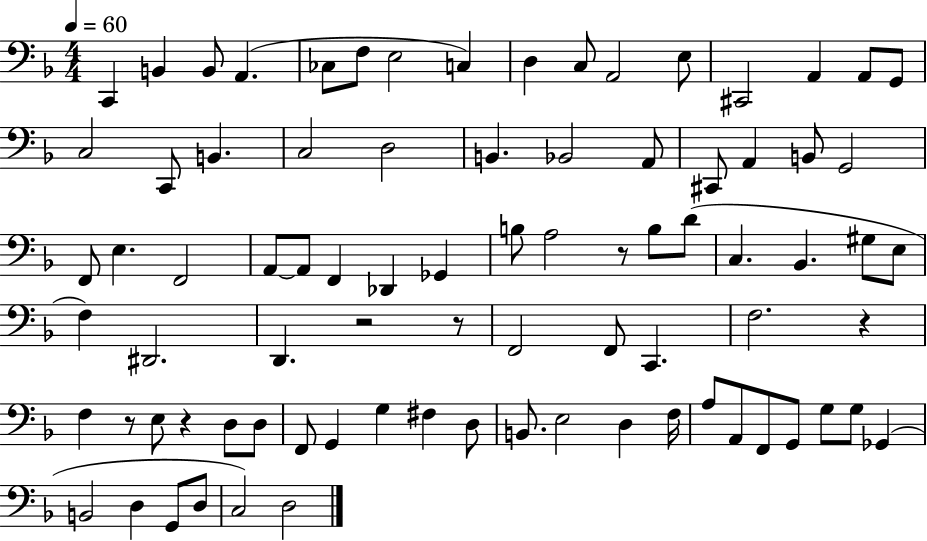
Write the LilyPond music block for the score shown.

{
  \clef bass
  \numericTimeSignature
  \time 4/4
  \key f \major
  \tempo 4 = 60
  c,4 b,4 b,8 a,4.( | ces8 f8 e2 c4) | d4 c8 a,2 e8 | cis,2 a,4 a,8 g,8 | \break c2 c,8 b,4. | c2 d2 | b,4. bes,2 a,8 | cis,8 a,4 b,8 g,2 | \break f,8 e4. f,2 | a,8~ a,8 f,4 des,4 ges,4 | b8 a2 r8 b8 d'8( | c4. bes,4. gis8 e8 | \break f4) dis,2. | d,4. r2 r8 | f,2 f,8 c,4. | f2. r4 | \break f4 r8 e8 r4 d8 d8 | f,8 g,4 g4 fis4 d8 | b,8. e2 d4 f16 | a8 a,8 f,8 g,8 g8 g8 ges,4( | \break b,2 d4 g,8 d8 | c2) d2 | \bar "|."
}